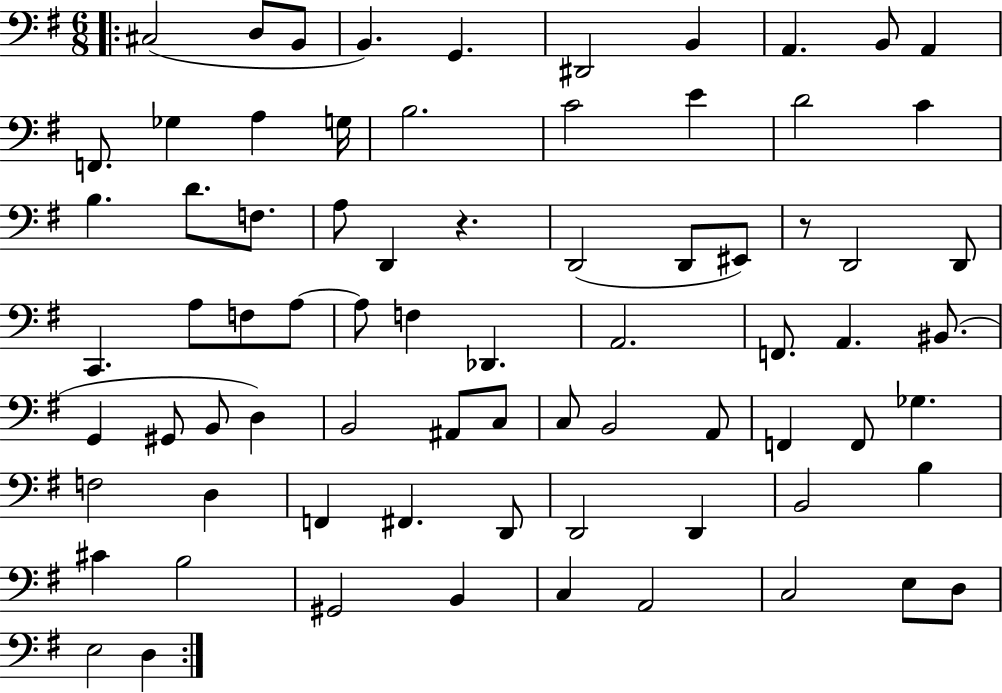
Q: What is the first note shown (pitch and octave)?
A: C#3